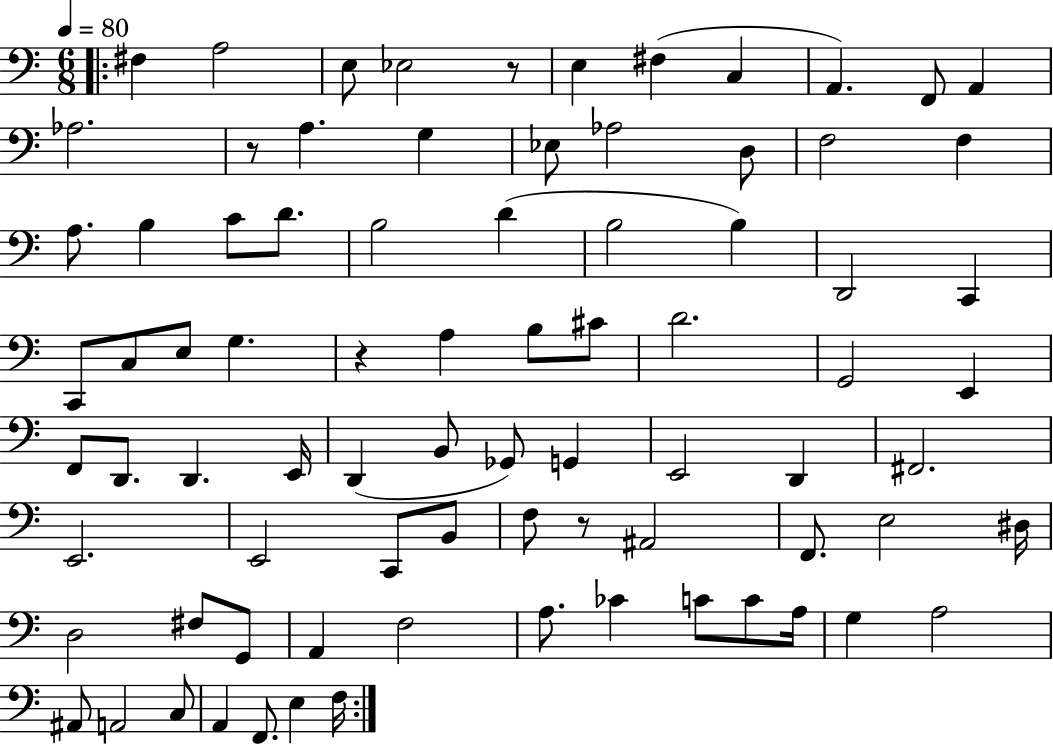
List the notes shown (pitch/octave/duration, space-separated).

F#3/q A3/h E3/e Eb3/h R/e E3/q F#3/q C3/q A2/q. F2/e A2/q Ab3/h. R/e A3/q. G3/q Eb3/e Ab3/h D3/e F3/h F3/q A3/e. B3/q C4/e D4/e. B3/h D4/q B3/h B3/q D2/h C2/q C2/e C3/e E3/e G3/q. R/q A3/q B3/e C#4/e D4/h. G2/h E2/q F2/e D2/e. D2/q. E2/s D2/q B2/e Gb2/e G2/q E2/h D2/q F#2/h. E2/h. E2/h C2/e B2/e F3/e R/e A#2/h F2/e. E3/h D#3/s D3/h F#3/e G2/e A2/q F3/h A3/e. Cb4/q C4/e C4/e A3/s G3/q A3/h A#2/e A2/h C3/e A2/q F2/e. E3/q F3/s